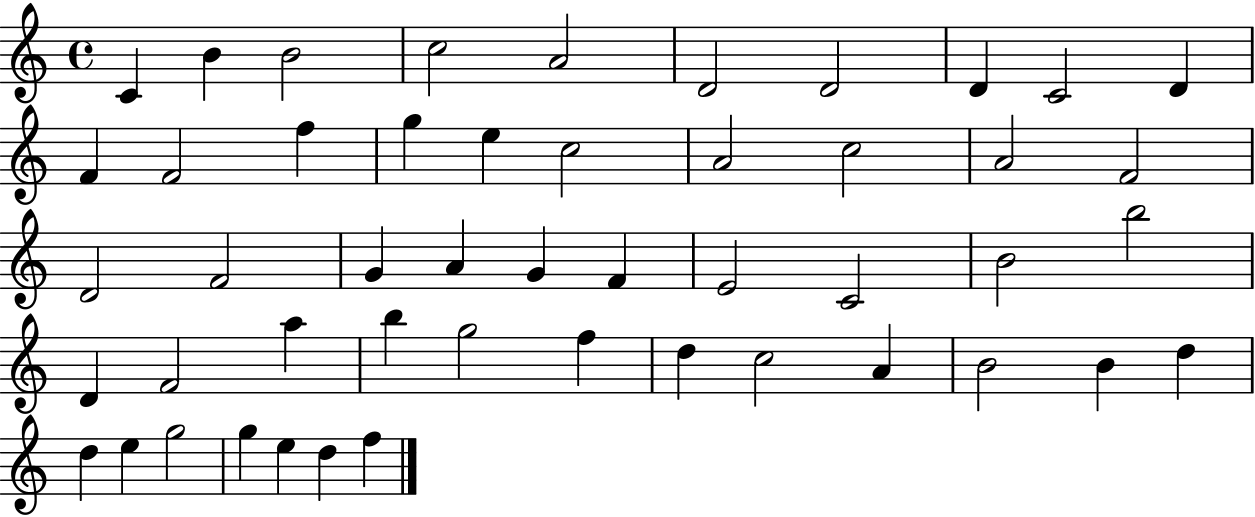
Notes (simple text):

C4/q B4/q B4/h C5/h A4/h D4/h D4/h D4/q C4/h D4/q F4/q F4/h F5/q G5/q E5/q C5/h A4/h C5/h A4/h F4/h D4/h F4/h G4/q A4/q G4/q F4/q E4/h C4/h B4/h B5/h D4/q F4/h A5/q B5/q G5/h F5/q D5/q C5/h A4/q B4/h B4/q D5/q D5/q E5/q G5/h G5/q E5/q D5/q F5/q